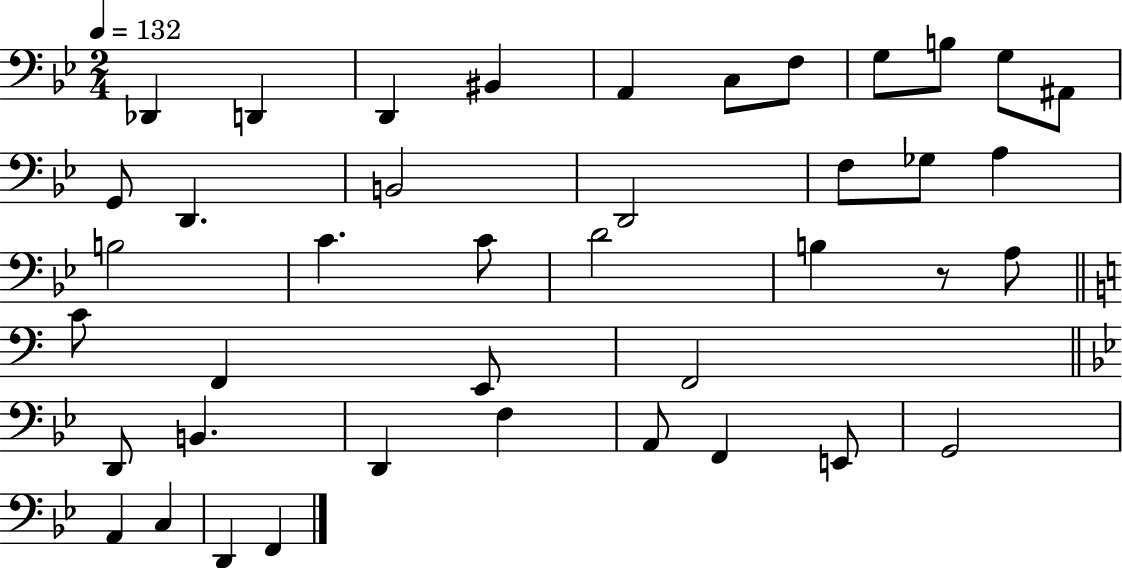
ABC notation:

X:1
T:
M:2/4
L:1/8
Q:1/4=132
K:Bb clef=bass
_D,,2 =D,,2 | D,,2 ^B,,2 | A,,2 C, F, | G, =B, G, ^A,, |
G,, D,,3 | =B,,4 | D,,4 | F, _G, A,2 |
=B,4 | C3 C | D4 | =B,2 z A, ||
K:C clef=bass
C F,,2 E,, | F,,4 ||
K:Bb clef=bass
D,, =B,,3 | D,,2 F,2 | A,, F,,2 =E,, | G,,4 |
A,,2 C,2 | D,,2 F,,2 |]